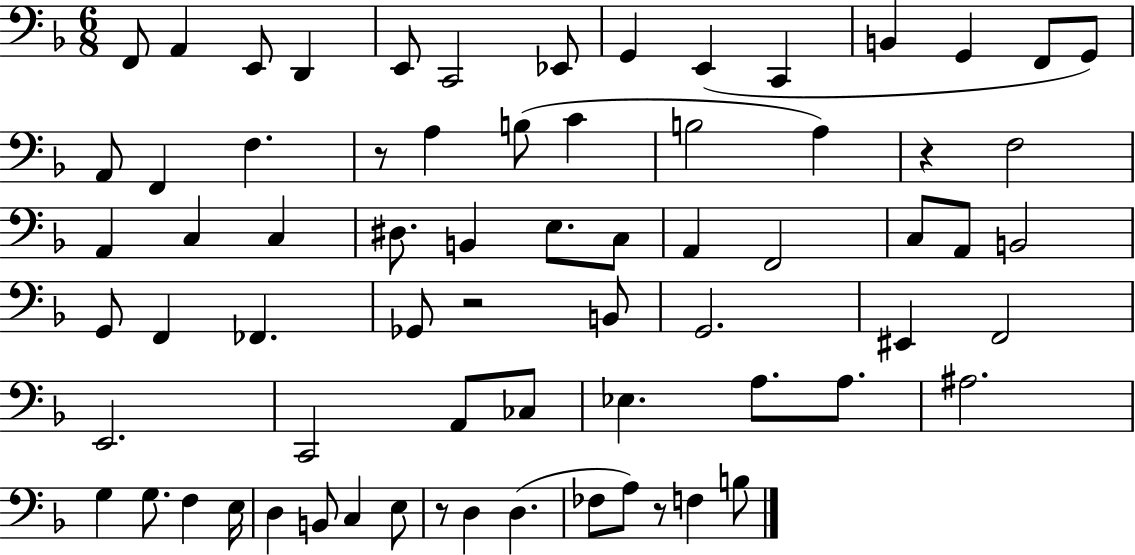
X:1
T:
M:6/8
L:1/8
K:F clef=bass
F,, A,,2 E,, D,,2 | E,, C,,4 _E,, | G,,2 (E,,2 C,,2 | =B,,2 G,,2 F,, G,,) |
A,, F,,2 F,3 | z A,2 (=B, C2 | =B,4 A,2) | z2 F,4 |
A,,2 C,2 C,2 | ^D,3/2 =B,,2 E,3/2 C, | A,,2 F,,4 | C, A,, =B,,4 |
G,, F,,2 _F,,3 | _G,, z4 =B,, | G,,6 | ^E,,2 F,,4 |
E,,6 | C,,4 A,, _C, | _E,3 A,3/2 A,3/2 | ^A,6 |
G,2 G,3/2 F,2 E,/2 | D,2 =B,, C,2 E, | z D,2 (D,3 | _F, A,) z =F,2 =B, |]